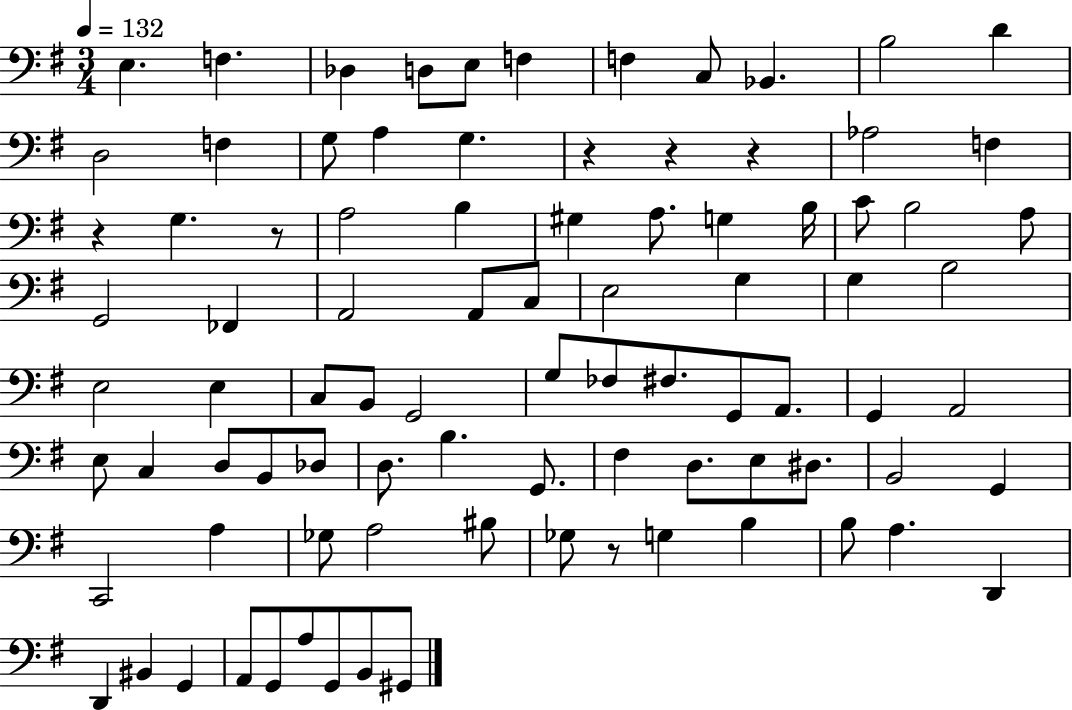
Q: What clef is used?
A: bass